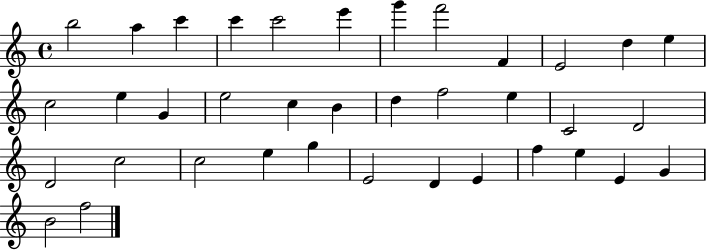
B5/h A5/q C6/q C6/q C6/h E6/q G6/q F6/h F4/q E4/h D5/q E5/q C5/h E5/q G4/q E5/h C5/q B4/q D5/q F5/h E5/q C4/h D4/h D4/h C5/h C5/h E5/q G5/q E4/h D4/q E4/q F5/q E5/q E4/q G4/q B4/h F5/h